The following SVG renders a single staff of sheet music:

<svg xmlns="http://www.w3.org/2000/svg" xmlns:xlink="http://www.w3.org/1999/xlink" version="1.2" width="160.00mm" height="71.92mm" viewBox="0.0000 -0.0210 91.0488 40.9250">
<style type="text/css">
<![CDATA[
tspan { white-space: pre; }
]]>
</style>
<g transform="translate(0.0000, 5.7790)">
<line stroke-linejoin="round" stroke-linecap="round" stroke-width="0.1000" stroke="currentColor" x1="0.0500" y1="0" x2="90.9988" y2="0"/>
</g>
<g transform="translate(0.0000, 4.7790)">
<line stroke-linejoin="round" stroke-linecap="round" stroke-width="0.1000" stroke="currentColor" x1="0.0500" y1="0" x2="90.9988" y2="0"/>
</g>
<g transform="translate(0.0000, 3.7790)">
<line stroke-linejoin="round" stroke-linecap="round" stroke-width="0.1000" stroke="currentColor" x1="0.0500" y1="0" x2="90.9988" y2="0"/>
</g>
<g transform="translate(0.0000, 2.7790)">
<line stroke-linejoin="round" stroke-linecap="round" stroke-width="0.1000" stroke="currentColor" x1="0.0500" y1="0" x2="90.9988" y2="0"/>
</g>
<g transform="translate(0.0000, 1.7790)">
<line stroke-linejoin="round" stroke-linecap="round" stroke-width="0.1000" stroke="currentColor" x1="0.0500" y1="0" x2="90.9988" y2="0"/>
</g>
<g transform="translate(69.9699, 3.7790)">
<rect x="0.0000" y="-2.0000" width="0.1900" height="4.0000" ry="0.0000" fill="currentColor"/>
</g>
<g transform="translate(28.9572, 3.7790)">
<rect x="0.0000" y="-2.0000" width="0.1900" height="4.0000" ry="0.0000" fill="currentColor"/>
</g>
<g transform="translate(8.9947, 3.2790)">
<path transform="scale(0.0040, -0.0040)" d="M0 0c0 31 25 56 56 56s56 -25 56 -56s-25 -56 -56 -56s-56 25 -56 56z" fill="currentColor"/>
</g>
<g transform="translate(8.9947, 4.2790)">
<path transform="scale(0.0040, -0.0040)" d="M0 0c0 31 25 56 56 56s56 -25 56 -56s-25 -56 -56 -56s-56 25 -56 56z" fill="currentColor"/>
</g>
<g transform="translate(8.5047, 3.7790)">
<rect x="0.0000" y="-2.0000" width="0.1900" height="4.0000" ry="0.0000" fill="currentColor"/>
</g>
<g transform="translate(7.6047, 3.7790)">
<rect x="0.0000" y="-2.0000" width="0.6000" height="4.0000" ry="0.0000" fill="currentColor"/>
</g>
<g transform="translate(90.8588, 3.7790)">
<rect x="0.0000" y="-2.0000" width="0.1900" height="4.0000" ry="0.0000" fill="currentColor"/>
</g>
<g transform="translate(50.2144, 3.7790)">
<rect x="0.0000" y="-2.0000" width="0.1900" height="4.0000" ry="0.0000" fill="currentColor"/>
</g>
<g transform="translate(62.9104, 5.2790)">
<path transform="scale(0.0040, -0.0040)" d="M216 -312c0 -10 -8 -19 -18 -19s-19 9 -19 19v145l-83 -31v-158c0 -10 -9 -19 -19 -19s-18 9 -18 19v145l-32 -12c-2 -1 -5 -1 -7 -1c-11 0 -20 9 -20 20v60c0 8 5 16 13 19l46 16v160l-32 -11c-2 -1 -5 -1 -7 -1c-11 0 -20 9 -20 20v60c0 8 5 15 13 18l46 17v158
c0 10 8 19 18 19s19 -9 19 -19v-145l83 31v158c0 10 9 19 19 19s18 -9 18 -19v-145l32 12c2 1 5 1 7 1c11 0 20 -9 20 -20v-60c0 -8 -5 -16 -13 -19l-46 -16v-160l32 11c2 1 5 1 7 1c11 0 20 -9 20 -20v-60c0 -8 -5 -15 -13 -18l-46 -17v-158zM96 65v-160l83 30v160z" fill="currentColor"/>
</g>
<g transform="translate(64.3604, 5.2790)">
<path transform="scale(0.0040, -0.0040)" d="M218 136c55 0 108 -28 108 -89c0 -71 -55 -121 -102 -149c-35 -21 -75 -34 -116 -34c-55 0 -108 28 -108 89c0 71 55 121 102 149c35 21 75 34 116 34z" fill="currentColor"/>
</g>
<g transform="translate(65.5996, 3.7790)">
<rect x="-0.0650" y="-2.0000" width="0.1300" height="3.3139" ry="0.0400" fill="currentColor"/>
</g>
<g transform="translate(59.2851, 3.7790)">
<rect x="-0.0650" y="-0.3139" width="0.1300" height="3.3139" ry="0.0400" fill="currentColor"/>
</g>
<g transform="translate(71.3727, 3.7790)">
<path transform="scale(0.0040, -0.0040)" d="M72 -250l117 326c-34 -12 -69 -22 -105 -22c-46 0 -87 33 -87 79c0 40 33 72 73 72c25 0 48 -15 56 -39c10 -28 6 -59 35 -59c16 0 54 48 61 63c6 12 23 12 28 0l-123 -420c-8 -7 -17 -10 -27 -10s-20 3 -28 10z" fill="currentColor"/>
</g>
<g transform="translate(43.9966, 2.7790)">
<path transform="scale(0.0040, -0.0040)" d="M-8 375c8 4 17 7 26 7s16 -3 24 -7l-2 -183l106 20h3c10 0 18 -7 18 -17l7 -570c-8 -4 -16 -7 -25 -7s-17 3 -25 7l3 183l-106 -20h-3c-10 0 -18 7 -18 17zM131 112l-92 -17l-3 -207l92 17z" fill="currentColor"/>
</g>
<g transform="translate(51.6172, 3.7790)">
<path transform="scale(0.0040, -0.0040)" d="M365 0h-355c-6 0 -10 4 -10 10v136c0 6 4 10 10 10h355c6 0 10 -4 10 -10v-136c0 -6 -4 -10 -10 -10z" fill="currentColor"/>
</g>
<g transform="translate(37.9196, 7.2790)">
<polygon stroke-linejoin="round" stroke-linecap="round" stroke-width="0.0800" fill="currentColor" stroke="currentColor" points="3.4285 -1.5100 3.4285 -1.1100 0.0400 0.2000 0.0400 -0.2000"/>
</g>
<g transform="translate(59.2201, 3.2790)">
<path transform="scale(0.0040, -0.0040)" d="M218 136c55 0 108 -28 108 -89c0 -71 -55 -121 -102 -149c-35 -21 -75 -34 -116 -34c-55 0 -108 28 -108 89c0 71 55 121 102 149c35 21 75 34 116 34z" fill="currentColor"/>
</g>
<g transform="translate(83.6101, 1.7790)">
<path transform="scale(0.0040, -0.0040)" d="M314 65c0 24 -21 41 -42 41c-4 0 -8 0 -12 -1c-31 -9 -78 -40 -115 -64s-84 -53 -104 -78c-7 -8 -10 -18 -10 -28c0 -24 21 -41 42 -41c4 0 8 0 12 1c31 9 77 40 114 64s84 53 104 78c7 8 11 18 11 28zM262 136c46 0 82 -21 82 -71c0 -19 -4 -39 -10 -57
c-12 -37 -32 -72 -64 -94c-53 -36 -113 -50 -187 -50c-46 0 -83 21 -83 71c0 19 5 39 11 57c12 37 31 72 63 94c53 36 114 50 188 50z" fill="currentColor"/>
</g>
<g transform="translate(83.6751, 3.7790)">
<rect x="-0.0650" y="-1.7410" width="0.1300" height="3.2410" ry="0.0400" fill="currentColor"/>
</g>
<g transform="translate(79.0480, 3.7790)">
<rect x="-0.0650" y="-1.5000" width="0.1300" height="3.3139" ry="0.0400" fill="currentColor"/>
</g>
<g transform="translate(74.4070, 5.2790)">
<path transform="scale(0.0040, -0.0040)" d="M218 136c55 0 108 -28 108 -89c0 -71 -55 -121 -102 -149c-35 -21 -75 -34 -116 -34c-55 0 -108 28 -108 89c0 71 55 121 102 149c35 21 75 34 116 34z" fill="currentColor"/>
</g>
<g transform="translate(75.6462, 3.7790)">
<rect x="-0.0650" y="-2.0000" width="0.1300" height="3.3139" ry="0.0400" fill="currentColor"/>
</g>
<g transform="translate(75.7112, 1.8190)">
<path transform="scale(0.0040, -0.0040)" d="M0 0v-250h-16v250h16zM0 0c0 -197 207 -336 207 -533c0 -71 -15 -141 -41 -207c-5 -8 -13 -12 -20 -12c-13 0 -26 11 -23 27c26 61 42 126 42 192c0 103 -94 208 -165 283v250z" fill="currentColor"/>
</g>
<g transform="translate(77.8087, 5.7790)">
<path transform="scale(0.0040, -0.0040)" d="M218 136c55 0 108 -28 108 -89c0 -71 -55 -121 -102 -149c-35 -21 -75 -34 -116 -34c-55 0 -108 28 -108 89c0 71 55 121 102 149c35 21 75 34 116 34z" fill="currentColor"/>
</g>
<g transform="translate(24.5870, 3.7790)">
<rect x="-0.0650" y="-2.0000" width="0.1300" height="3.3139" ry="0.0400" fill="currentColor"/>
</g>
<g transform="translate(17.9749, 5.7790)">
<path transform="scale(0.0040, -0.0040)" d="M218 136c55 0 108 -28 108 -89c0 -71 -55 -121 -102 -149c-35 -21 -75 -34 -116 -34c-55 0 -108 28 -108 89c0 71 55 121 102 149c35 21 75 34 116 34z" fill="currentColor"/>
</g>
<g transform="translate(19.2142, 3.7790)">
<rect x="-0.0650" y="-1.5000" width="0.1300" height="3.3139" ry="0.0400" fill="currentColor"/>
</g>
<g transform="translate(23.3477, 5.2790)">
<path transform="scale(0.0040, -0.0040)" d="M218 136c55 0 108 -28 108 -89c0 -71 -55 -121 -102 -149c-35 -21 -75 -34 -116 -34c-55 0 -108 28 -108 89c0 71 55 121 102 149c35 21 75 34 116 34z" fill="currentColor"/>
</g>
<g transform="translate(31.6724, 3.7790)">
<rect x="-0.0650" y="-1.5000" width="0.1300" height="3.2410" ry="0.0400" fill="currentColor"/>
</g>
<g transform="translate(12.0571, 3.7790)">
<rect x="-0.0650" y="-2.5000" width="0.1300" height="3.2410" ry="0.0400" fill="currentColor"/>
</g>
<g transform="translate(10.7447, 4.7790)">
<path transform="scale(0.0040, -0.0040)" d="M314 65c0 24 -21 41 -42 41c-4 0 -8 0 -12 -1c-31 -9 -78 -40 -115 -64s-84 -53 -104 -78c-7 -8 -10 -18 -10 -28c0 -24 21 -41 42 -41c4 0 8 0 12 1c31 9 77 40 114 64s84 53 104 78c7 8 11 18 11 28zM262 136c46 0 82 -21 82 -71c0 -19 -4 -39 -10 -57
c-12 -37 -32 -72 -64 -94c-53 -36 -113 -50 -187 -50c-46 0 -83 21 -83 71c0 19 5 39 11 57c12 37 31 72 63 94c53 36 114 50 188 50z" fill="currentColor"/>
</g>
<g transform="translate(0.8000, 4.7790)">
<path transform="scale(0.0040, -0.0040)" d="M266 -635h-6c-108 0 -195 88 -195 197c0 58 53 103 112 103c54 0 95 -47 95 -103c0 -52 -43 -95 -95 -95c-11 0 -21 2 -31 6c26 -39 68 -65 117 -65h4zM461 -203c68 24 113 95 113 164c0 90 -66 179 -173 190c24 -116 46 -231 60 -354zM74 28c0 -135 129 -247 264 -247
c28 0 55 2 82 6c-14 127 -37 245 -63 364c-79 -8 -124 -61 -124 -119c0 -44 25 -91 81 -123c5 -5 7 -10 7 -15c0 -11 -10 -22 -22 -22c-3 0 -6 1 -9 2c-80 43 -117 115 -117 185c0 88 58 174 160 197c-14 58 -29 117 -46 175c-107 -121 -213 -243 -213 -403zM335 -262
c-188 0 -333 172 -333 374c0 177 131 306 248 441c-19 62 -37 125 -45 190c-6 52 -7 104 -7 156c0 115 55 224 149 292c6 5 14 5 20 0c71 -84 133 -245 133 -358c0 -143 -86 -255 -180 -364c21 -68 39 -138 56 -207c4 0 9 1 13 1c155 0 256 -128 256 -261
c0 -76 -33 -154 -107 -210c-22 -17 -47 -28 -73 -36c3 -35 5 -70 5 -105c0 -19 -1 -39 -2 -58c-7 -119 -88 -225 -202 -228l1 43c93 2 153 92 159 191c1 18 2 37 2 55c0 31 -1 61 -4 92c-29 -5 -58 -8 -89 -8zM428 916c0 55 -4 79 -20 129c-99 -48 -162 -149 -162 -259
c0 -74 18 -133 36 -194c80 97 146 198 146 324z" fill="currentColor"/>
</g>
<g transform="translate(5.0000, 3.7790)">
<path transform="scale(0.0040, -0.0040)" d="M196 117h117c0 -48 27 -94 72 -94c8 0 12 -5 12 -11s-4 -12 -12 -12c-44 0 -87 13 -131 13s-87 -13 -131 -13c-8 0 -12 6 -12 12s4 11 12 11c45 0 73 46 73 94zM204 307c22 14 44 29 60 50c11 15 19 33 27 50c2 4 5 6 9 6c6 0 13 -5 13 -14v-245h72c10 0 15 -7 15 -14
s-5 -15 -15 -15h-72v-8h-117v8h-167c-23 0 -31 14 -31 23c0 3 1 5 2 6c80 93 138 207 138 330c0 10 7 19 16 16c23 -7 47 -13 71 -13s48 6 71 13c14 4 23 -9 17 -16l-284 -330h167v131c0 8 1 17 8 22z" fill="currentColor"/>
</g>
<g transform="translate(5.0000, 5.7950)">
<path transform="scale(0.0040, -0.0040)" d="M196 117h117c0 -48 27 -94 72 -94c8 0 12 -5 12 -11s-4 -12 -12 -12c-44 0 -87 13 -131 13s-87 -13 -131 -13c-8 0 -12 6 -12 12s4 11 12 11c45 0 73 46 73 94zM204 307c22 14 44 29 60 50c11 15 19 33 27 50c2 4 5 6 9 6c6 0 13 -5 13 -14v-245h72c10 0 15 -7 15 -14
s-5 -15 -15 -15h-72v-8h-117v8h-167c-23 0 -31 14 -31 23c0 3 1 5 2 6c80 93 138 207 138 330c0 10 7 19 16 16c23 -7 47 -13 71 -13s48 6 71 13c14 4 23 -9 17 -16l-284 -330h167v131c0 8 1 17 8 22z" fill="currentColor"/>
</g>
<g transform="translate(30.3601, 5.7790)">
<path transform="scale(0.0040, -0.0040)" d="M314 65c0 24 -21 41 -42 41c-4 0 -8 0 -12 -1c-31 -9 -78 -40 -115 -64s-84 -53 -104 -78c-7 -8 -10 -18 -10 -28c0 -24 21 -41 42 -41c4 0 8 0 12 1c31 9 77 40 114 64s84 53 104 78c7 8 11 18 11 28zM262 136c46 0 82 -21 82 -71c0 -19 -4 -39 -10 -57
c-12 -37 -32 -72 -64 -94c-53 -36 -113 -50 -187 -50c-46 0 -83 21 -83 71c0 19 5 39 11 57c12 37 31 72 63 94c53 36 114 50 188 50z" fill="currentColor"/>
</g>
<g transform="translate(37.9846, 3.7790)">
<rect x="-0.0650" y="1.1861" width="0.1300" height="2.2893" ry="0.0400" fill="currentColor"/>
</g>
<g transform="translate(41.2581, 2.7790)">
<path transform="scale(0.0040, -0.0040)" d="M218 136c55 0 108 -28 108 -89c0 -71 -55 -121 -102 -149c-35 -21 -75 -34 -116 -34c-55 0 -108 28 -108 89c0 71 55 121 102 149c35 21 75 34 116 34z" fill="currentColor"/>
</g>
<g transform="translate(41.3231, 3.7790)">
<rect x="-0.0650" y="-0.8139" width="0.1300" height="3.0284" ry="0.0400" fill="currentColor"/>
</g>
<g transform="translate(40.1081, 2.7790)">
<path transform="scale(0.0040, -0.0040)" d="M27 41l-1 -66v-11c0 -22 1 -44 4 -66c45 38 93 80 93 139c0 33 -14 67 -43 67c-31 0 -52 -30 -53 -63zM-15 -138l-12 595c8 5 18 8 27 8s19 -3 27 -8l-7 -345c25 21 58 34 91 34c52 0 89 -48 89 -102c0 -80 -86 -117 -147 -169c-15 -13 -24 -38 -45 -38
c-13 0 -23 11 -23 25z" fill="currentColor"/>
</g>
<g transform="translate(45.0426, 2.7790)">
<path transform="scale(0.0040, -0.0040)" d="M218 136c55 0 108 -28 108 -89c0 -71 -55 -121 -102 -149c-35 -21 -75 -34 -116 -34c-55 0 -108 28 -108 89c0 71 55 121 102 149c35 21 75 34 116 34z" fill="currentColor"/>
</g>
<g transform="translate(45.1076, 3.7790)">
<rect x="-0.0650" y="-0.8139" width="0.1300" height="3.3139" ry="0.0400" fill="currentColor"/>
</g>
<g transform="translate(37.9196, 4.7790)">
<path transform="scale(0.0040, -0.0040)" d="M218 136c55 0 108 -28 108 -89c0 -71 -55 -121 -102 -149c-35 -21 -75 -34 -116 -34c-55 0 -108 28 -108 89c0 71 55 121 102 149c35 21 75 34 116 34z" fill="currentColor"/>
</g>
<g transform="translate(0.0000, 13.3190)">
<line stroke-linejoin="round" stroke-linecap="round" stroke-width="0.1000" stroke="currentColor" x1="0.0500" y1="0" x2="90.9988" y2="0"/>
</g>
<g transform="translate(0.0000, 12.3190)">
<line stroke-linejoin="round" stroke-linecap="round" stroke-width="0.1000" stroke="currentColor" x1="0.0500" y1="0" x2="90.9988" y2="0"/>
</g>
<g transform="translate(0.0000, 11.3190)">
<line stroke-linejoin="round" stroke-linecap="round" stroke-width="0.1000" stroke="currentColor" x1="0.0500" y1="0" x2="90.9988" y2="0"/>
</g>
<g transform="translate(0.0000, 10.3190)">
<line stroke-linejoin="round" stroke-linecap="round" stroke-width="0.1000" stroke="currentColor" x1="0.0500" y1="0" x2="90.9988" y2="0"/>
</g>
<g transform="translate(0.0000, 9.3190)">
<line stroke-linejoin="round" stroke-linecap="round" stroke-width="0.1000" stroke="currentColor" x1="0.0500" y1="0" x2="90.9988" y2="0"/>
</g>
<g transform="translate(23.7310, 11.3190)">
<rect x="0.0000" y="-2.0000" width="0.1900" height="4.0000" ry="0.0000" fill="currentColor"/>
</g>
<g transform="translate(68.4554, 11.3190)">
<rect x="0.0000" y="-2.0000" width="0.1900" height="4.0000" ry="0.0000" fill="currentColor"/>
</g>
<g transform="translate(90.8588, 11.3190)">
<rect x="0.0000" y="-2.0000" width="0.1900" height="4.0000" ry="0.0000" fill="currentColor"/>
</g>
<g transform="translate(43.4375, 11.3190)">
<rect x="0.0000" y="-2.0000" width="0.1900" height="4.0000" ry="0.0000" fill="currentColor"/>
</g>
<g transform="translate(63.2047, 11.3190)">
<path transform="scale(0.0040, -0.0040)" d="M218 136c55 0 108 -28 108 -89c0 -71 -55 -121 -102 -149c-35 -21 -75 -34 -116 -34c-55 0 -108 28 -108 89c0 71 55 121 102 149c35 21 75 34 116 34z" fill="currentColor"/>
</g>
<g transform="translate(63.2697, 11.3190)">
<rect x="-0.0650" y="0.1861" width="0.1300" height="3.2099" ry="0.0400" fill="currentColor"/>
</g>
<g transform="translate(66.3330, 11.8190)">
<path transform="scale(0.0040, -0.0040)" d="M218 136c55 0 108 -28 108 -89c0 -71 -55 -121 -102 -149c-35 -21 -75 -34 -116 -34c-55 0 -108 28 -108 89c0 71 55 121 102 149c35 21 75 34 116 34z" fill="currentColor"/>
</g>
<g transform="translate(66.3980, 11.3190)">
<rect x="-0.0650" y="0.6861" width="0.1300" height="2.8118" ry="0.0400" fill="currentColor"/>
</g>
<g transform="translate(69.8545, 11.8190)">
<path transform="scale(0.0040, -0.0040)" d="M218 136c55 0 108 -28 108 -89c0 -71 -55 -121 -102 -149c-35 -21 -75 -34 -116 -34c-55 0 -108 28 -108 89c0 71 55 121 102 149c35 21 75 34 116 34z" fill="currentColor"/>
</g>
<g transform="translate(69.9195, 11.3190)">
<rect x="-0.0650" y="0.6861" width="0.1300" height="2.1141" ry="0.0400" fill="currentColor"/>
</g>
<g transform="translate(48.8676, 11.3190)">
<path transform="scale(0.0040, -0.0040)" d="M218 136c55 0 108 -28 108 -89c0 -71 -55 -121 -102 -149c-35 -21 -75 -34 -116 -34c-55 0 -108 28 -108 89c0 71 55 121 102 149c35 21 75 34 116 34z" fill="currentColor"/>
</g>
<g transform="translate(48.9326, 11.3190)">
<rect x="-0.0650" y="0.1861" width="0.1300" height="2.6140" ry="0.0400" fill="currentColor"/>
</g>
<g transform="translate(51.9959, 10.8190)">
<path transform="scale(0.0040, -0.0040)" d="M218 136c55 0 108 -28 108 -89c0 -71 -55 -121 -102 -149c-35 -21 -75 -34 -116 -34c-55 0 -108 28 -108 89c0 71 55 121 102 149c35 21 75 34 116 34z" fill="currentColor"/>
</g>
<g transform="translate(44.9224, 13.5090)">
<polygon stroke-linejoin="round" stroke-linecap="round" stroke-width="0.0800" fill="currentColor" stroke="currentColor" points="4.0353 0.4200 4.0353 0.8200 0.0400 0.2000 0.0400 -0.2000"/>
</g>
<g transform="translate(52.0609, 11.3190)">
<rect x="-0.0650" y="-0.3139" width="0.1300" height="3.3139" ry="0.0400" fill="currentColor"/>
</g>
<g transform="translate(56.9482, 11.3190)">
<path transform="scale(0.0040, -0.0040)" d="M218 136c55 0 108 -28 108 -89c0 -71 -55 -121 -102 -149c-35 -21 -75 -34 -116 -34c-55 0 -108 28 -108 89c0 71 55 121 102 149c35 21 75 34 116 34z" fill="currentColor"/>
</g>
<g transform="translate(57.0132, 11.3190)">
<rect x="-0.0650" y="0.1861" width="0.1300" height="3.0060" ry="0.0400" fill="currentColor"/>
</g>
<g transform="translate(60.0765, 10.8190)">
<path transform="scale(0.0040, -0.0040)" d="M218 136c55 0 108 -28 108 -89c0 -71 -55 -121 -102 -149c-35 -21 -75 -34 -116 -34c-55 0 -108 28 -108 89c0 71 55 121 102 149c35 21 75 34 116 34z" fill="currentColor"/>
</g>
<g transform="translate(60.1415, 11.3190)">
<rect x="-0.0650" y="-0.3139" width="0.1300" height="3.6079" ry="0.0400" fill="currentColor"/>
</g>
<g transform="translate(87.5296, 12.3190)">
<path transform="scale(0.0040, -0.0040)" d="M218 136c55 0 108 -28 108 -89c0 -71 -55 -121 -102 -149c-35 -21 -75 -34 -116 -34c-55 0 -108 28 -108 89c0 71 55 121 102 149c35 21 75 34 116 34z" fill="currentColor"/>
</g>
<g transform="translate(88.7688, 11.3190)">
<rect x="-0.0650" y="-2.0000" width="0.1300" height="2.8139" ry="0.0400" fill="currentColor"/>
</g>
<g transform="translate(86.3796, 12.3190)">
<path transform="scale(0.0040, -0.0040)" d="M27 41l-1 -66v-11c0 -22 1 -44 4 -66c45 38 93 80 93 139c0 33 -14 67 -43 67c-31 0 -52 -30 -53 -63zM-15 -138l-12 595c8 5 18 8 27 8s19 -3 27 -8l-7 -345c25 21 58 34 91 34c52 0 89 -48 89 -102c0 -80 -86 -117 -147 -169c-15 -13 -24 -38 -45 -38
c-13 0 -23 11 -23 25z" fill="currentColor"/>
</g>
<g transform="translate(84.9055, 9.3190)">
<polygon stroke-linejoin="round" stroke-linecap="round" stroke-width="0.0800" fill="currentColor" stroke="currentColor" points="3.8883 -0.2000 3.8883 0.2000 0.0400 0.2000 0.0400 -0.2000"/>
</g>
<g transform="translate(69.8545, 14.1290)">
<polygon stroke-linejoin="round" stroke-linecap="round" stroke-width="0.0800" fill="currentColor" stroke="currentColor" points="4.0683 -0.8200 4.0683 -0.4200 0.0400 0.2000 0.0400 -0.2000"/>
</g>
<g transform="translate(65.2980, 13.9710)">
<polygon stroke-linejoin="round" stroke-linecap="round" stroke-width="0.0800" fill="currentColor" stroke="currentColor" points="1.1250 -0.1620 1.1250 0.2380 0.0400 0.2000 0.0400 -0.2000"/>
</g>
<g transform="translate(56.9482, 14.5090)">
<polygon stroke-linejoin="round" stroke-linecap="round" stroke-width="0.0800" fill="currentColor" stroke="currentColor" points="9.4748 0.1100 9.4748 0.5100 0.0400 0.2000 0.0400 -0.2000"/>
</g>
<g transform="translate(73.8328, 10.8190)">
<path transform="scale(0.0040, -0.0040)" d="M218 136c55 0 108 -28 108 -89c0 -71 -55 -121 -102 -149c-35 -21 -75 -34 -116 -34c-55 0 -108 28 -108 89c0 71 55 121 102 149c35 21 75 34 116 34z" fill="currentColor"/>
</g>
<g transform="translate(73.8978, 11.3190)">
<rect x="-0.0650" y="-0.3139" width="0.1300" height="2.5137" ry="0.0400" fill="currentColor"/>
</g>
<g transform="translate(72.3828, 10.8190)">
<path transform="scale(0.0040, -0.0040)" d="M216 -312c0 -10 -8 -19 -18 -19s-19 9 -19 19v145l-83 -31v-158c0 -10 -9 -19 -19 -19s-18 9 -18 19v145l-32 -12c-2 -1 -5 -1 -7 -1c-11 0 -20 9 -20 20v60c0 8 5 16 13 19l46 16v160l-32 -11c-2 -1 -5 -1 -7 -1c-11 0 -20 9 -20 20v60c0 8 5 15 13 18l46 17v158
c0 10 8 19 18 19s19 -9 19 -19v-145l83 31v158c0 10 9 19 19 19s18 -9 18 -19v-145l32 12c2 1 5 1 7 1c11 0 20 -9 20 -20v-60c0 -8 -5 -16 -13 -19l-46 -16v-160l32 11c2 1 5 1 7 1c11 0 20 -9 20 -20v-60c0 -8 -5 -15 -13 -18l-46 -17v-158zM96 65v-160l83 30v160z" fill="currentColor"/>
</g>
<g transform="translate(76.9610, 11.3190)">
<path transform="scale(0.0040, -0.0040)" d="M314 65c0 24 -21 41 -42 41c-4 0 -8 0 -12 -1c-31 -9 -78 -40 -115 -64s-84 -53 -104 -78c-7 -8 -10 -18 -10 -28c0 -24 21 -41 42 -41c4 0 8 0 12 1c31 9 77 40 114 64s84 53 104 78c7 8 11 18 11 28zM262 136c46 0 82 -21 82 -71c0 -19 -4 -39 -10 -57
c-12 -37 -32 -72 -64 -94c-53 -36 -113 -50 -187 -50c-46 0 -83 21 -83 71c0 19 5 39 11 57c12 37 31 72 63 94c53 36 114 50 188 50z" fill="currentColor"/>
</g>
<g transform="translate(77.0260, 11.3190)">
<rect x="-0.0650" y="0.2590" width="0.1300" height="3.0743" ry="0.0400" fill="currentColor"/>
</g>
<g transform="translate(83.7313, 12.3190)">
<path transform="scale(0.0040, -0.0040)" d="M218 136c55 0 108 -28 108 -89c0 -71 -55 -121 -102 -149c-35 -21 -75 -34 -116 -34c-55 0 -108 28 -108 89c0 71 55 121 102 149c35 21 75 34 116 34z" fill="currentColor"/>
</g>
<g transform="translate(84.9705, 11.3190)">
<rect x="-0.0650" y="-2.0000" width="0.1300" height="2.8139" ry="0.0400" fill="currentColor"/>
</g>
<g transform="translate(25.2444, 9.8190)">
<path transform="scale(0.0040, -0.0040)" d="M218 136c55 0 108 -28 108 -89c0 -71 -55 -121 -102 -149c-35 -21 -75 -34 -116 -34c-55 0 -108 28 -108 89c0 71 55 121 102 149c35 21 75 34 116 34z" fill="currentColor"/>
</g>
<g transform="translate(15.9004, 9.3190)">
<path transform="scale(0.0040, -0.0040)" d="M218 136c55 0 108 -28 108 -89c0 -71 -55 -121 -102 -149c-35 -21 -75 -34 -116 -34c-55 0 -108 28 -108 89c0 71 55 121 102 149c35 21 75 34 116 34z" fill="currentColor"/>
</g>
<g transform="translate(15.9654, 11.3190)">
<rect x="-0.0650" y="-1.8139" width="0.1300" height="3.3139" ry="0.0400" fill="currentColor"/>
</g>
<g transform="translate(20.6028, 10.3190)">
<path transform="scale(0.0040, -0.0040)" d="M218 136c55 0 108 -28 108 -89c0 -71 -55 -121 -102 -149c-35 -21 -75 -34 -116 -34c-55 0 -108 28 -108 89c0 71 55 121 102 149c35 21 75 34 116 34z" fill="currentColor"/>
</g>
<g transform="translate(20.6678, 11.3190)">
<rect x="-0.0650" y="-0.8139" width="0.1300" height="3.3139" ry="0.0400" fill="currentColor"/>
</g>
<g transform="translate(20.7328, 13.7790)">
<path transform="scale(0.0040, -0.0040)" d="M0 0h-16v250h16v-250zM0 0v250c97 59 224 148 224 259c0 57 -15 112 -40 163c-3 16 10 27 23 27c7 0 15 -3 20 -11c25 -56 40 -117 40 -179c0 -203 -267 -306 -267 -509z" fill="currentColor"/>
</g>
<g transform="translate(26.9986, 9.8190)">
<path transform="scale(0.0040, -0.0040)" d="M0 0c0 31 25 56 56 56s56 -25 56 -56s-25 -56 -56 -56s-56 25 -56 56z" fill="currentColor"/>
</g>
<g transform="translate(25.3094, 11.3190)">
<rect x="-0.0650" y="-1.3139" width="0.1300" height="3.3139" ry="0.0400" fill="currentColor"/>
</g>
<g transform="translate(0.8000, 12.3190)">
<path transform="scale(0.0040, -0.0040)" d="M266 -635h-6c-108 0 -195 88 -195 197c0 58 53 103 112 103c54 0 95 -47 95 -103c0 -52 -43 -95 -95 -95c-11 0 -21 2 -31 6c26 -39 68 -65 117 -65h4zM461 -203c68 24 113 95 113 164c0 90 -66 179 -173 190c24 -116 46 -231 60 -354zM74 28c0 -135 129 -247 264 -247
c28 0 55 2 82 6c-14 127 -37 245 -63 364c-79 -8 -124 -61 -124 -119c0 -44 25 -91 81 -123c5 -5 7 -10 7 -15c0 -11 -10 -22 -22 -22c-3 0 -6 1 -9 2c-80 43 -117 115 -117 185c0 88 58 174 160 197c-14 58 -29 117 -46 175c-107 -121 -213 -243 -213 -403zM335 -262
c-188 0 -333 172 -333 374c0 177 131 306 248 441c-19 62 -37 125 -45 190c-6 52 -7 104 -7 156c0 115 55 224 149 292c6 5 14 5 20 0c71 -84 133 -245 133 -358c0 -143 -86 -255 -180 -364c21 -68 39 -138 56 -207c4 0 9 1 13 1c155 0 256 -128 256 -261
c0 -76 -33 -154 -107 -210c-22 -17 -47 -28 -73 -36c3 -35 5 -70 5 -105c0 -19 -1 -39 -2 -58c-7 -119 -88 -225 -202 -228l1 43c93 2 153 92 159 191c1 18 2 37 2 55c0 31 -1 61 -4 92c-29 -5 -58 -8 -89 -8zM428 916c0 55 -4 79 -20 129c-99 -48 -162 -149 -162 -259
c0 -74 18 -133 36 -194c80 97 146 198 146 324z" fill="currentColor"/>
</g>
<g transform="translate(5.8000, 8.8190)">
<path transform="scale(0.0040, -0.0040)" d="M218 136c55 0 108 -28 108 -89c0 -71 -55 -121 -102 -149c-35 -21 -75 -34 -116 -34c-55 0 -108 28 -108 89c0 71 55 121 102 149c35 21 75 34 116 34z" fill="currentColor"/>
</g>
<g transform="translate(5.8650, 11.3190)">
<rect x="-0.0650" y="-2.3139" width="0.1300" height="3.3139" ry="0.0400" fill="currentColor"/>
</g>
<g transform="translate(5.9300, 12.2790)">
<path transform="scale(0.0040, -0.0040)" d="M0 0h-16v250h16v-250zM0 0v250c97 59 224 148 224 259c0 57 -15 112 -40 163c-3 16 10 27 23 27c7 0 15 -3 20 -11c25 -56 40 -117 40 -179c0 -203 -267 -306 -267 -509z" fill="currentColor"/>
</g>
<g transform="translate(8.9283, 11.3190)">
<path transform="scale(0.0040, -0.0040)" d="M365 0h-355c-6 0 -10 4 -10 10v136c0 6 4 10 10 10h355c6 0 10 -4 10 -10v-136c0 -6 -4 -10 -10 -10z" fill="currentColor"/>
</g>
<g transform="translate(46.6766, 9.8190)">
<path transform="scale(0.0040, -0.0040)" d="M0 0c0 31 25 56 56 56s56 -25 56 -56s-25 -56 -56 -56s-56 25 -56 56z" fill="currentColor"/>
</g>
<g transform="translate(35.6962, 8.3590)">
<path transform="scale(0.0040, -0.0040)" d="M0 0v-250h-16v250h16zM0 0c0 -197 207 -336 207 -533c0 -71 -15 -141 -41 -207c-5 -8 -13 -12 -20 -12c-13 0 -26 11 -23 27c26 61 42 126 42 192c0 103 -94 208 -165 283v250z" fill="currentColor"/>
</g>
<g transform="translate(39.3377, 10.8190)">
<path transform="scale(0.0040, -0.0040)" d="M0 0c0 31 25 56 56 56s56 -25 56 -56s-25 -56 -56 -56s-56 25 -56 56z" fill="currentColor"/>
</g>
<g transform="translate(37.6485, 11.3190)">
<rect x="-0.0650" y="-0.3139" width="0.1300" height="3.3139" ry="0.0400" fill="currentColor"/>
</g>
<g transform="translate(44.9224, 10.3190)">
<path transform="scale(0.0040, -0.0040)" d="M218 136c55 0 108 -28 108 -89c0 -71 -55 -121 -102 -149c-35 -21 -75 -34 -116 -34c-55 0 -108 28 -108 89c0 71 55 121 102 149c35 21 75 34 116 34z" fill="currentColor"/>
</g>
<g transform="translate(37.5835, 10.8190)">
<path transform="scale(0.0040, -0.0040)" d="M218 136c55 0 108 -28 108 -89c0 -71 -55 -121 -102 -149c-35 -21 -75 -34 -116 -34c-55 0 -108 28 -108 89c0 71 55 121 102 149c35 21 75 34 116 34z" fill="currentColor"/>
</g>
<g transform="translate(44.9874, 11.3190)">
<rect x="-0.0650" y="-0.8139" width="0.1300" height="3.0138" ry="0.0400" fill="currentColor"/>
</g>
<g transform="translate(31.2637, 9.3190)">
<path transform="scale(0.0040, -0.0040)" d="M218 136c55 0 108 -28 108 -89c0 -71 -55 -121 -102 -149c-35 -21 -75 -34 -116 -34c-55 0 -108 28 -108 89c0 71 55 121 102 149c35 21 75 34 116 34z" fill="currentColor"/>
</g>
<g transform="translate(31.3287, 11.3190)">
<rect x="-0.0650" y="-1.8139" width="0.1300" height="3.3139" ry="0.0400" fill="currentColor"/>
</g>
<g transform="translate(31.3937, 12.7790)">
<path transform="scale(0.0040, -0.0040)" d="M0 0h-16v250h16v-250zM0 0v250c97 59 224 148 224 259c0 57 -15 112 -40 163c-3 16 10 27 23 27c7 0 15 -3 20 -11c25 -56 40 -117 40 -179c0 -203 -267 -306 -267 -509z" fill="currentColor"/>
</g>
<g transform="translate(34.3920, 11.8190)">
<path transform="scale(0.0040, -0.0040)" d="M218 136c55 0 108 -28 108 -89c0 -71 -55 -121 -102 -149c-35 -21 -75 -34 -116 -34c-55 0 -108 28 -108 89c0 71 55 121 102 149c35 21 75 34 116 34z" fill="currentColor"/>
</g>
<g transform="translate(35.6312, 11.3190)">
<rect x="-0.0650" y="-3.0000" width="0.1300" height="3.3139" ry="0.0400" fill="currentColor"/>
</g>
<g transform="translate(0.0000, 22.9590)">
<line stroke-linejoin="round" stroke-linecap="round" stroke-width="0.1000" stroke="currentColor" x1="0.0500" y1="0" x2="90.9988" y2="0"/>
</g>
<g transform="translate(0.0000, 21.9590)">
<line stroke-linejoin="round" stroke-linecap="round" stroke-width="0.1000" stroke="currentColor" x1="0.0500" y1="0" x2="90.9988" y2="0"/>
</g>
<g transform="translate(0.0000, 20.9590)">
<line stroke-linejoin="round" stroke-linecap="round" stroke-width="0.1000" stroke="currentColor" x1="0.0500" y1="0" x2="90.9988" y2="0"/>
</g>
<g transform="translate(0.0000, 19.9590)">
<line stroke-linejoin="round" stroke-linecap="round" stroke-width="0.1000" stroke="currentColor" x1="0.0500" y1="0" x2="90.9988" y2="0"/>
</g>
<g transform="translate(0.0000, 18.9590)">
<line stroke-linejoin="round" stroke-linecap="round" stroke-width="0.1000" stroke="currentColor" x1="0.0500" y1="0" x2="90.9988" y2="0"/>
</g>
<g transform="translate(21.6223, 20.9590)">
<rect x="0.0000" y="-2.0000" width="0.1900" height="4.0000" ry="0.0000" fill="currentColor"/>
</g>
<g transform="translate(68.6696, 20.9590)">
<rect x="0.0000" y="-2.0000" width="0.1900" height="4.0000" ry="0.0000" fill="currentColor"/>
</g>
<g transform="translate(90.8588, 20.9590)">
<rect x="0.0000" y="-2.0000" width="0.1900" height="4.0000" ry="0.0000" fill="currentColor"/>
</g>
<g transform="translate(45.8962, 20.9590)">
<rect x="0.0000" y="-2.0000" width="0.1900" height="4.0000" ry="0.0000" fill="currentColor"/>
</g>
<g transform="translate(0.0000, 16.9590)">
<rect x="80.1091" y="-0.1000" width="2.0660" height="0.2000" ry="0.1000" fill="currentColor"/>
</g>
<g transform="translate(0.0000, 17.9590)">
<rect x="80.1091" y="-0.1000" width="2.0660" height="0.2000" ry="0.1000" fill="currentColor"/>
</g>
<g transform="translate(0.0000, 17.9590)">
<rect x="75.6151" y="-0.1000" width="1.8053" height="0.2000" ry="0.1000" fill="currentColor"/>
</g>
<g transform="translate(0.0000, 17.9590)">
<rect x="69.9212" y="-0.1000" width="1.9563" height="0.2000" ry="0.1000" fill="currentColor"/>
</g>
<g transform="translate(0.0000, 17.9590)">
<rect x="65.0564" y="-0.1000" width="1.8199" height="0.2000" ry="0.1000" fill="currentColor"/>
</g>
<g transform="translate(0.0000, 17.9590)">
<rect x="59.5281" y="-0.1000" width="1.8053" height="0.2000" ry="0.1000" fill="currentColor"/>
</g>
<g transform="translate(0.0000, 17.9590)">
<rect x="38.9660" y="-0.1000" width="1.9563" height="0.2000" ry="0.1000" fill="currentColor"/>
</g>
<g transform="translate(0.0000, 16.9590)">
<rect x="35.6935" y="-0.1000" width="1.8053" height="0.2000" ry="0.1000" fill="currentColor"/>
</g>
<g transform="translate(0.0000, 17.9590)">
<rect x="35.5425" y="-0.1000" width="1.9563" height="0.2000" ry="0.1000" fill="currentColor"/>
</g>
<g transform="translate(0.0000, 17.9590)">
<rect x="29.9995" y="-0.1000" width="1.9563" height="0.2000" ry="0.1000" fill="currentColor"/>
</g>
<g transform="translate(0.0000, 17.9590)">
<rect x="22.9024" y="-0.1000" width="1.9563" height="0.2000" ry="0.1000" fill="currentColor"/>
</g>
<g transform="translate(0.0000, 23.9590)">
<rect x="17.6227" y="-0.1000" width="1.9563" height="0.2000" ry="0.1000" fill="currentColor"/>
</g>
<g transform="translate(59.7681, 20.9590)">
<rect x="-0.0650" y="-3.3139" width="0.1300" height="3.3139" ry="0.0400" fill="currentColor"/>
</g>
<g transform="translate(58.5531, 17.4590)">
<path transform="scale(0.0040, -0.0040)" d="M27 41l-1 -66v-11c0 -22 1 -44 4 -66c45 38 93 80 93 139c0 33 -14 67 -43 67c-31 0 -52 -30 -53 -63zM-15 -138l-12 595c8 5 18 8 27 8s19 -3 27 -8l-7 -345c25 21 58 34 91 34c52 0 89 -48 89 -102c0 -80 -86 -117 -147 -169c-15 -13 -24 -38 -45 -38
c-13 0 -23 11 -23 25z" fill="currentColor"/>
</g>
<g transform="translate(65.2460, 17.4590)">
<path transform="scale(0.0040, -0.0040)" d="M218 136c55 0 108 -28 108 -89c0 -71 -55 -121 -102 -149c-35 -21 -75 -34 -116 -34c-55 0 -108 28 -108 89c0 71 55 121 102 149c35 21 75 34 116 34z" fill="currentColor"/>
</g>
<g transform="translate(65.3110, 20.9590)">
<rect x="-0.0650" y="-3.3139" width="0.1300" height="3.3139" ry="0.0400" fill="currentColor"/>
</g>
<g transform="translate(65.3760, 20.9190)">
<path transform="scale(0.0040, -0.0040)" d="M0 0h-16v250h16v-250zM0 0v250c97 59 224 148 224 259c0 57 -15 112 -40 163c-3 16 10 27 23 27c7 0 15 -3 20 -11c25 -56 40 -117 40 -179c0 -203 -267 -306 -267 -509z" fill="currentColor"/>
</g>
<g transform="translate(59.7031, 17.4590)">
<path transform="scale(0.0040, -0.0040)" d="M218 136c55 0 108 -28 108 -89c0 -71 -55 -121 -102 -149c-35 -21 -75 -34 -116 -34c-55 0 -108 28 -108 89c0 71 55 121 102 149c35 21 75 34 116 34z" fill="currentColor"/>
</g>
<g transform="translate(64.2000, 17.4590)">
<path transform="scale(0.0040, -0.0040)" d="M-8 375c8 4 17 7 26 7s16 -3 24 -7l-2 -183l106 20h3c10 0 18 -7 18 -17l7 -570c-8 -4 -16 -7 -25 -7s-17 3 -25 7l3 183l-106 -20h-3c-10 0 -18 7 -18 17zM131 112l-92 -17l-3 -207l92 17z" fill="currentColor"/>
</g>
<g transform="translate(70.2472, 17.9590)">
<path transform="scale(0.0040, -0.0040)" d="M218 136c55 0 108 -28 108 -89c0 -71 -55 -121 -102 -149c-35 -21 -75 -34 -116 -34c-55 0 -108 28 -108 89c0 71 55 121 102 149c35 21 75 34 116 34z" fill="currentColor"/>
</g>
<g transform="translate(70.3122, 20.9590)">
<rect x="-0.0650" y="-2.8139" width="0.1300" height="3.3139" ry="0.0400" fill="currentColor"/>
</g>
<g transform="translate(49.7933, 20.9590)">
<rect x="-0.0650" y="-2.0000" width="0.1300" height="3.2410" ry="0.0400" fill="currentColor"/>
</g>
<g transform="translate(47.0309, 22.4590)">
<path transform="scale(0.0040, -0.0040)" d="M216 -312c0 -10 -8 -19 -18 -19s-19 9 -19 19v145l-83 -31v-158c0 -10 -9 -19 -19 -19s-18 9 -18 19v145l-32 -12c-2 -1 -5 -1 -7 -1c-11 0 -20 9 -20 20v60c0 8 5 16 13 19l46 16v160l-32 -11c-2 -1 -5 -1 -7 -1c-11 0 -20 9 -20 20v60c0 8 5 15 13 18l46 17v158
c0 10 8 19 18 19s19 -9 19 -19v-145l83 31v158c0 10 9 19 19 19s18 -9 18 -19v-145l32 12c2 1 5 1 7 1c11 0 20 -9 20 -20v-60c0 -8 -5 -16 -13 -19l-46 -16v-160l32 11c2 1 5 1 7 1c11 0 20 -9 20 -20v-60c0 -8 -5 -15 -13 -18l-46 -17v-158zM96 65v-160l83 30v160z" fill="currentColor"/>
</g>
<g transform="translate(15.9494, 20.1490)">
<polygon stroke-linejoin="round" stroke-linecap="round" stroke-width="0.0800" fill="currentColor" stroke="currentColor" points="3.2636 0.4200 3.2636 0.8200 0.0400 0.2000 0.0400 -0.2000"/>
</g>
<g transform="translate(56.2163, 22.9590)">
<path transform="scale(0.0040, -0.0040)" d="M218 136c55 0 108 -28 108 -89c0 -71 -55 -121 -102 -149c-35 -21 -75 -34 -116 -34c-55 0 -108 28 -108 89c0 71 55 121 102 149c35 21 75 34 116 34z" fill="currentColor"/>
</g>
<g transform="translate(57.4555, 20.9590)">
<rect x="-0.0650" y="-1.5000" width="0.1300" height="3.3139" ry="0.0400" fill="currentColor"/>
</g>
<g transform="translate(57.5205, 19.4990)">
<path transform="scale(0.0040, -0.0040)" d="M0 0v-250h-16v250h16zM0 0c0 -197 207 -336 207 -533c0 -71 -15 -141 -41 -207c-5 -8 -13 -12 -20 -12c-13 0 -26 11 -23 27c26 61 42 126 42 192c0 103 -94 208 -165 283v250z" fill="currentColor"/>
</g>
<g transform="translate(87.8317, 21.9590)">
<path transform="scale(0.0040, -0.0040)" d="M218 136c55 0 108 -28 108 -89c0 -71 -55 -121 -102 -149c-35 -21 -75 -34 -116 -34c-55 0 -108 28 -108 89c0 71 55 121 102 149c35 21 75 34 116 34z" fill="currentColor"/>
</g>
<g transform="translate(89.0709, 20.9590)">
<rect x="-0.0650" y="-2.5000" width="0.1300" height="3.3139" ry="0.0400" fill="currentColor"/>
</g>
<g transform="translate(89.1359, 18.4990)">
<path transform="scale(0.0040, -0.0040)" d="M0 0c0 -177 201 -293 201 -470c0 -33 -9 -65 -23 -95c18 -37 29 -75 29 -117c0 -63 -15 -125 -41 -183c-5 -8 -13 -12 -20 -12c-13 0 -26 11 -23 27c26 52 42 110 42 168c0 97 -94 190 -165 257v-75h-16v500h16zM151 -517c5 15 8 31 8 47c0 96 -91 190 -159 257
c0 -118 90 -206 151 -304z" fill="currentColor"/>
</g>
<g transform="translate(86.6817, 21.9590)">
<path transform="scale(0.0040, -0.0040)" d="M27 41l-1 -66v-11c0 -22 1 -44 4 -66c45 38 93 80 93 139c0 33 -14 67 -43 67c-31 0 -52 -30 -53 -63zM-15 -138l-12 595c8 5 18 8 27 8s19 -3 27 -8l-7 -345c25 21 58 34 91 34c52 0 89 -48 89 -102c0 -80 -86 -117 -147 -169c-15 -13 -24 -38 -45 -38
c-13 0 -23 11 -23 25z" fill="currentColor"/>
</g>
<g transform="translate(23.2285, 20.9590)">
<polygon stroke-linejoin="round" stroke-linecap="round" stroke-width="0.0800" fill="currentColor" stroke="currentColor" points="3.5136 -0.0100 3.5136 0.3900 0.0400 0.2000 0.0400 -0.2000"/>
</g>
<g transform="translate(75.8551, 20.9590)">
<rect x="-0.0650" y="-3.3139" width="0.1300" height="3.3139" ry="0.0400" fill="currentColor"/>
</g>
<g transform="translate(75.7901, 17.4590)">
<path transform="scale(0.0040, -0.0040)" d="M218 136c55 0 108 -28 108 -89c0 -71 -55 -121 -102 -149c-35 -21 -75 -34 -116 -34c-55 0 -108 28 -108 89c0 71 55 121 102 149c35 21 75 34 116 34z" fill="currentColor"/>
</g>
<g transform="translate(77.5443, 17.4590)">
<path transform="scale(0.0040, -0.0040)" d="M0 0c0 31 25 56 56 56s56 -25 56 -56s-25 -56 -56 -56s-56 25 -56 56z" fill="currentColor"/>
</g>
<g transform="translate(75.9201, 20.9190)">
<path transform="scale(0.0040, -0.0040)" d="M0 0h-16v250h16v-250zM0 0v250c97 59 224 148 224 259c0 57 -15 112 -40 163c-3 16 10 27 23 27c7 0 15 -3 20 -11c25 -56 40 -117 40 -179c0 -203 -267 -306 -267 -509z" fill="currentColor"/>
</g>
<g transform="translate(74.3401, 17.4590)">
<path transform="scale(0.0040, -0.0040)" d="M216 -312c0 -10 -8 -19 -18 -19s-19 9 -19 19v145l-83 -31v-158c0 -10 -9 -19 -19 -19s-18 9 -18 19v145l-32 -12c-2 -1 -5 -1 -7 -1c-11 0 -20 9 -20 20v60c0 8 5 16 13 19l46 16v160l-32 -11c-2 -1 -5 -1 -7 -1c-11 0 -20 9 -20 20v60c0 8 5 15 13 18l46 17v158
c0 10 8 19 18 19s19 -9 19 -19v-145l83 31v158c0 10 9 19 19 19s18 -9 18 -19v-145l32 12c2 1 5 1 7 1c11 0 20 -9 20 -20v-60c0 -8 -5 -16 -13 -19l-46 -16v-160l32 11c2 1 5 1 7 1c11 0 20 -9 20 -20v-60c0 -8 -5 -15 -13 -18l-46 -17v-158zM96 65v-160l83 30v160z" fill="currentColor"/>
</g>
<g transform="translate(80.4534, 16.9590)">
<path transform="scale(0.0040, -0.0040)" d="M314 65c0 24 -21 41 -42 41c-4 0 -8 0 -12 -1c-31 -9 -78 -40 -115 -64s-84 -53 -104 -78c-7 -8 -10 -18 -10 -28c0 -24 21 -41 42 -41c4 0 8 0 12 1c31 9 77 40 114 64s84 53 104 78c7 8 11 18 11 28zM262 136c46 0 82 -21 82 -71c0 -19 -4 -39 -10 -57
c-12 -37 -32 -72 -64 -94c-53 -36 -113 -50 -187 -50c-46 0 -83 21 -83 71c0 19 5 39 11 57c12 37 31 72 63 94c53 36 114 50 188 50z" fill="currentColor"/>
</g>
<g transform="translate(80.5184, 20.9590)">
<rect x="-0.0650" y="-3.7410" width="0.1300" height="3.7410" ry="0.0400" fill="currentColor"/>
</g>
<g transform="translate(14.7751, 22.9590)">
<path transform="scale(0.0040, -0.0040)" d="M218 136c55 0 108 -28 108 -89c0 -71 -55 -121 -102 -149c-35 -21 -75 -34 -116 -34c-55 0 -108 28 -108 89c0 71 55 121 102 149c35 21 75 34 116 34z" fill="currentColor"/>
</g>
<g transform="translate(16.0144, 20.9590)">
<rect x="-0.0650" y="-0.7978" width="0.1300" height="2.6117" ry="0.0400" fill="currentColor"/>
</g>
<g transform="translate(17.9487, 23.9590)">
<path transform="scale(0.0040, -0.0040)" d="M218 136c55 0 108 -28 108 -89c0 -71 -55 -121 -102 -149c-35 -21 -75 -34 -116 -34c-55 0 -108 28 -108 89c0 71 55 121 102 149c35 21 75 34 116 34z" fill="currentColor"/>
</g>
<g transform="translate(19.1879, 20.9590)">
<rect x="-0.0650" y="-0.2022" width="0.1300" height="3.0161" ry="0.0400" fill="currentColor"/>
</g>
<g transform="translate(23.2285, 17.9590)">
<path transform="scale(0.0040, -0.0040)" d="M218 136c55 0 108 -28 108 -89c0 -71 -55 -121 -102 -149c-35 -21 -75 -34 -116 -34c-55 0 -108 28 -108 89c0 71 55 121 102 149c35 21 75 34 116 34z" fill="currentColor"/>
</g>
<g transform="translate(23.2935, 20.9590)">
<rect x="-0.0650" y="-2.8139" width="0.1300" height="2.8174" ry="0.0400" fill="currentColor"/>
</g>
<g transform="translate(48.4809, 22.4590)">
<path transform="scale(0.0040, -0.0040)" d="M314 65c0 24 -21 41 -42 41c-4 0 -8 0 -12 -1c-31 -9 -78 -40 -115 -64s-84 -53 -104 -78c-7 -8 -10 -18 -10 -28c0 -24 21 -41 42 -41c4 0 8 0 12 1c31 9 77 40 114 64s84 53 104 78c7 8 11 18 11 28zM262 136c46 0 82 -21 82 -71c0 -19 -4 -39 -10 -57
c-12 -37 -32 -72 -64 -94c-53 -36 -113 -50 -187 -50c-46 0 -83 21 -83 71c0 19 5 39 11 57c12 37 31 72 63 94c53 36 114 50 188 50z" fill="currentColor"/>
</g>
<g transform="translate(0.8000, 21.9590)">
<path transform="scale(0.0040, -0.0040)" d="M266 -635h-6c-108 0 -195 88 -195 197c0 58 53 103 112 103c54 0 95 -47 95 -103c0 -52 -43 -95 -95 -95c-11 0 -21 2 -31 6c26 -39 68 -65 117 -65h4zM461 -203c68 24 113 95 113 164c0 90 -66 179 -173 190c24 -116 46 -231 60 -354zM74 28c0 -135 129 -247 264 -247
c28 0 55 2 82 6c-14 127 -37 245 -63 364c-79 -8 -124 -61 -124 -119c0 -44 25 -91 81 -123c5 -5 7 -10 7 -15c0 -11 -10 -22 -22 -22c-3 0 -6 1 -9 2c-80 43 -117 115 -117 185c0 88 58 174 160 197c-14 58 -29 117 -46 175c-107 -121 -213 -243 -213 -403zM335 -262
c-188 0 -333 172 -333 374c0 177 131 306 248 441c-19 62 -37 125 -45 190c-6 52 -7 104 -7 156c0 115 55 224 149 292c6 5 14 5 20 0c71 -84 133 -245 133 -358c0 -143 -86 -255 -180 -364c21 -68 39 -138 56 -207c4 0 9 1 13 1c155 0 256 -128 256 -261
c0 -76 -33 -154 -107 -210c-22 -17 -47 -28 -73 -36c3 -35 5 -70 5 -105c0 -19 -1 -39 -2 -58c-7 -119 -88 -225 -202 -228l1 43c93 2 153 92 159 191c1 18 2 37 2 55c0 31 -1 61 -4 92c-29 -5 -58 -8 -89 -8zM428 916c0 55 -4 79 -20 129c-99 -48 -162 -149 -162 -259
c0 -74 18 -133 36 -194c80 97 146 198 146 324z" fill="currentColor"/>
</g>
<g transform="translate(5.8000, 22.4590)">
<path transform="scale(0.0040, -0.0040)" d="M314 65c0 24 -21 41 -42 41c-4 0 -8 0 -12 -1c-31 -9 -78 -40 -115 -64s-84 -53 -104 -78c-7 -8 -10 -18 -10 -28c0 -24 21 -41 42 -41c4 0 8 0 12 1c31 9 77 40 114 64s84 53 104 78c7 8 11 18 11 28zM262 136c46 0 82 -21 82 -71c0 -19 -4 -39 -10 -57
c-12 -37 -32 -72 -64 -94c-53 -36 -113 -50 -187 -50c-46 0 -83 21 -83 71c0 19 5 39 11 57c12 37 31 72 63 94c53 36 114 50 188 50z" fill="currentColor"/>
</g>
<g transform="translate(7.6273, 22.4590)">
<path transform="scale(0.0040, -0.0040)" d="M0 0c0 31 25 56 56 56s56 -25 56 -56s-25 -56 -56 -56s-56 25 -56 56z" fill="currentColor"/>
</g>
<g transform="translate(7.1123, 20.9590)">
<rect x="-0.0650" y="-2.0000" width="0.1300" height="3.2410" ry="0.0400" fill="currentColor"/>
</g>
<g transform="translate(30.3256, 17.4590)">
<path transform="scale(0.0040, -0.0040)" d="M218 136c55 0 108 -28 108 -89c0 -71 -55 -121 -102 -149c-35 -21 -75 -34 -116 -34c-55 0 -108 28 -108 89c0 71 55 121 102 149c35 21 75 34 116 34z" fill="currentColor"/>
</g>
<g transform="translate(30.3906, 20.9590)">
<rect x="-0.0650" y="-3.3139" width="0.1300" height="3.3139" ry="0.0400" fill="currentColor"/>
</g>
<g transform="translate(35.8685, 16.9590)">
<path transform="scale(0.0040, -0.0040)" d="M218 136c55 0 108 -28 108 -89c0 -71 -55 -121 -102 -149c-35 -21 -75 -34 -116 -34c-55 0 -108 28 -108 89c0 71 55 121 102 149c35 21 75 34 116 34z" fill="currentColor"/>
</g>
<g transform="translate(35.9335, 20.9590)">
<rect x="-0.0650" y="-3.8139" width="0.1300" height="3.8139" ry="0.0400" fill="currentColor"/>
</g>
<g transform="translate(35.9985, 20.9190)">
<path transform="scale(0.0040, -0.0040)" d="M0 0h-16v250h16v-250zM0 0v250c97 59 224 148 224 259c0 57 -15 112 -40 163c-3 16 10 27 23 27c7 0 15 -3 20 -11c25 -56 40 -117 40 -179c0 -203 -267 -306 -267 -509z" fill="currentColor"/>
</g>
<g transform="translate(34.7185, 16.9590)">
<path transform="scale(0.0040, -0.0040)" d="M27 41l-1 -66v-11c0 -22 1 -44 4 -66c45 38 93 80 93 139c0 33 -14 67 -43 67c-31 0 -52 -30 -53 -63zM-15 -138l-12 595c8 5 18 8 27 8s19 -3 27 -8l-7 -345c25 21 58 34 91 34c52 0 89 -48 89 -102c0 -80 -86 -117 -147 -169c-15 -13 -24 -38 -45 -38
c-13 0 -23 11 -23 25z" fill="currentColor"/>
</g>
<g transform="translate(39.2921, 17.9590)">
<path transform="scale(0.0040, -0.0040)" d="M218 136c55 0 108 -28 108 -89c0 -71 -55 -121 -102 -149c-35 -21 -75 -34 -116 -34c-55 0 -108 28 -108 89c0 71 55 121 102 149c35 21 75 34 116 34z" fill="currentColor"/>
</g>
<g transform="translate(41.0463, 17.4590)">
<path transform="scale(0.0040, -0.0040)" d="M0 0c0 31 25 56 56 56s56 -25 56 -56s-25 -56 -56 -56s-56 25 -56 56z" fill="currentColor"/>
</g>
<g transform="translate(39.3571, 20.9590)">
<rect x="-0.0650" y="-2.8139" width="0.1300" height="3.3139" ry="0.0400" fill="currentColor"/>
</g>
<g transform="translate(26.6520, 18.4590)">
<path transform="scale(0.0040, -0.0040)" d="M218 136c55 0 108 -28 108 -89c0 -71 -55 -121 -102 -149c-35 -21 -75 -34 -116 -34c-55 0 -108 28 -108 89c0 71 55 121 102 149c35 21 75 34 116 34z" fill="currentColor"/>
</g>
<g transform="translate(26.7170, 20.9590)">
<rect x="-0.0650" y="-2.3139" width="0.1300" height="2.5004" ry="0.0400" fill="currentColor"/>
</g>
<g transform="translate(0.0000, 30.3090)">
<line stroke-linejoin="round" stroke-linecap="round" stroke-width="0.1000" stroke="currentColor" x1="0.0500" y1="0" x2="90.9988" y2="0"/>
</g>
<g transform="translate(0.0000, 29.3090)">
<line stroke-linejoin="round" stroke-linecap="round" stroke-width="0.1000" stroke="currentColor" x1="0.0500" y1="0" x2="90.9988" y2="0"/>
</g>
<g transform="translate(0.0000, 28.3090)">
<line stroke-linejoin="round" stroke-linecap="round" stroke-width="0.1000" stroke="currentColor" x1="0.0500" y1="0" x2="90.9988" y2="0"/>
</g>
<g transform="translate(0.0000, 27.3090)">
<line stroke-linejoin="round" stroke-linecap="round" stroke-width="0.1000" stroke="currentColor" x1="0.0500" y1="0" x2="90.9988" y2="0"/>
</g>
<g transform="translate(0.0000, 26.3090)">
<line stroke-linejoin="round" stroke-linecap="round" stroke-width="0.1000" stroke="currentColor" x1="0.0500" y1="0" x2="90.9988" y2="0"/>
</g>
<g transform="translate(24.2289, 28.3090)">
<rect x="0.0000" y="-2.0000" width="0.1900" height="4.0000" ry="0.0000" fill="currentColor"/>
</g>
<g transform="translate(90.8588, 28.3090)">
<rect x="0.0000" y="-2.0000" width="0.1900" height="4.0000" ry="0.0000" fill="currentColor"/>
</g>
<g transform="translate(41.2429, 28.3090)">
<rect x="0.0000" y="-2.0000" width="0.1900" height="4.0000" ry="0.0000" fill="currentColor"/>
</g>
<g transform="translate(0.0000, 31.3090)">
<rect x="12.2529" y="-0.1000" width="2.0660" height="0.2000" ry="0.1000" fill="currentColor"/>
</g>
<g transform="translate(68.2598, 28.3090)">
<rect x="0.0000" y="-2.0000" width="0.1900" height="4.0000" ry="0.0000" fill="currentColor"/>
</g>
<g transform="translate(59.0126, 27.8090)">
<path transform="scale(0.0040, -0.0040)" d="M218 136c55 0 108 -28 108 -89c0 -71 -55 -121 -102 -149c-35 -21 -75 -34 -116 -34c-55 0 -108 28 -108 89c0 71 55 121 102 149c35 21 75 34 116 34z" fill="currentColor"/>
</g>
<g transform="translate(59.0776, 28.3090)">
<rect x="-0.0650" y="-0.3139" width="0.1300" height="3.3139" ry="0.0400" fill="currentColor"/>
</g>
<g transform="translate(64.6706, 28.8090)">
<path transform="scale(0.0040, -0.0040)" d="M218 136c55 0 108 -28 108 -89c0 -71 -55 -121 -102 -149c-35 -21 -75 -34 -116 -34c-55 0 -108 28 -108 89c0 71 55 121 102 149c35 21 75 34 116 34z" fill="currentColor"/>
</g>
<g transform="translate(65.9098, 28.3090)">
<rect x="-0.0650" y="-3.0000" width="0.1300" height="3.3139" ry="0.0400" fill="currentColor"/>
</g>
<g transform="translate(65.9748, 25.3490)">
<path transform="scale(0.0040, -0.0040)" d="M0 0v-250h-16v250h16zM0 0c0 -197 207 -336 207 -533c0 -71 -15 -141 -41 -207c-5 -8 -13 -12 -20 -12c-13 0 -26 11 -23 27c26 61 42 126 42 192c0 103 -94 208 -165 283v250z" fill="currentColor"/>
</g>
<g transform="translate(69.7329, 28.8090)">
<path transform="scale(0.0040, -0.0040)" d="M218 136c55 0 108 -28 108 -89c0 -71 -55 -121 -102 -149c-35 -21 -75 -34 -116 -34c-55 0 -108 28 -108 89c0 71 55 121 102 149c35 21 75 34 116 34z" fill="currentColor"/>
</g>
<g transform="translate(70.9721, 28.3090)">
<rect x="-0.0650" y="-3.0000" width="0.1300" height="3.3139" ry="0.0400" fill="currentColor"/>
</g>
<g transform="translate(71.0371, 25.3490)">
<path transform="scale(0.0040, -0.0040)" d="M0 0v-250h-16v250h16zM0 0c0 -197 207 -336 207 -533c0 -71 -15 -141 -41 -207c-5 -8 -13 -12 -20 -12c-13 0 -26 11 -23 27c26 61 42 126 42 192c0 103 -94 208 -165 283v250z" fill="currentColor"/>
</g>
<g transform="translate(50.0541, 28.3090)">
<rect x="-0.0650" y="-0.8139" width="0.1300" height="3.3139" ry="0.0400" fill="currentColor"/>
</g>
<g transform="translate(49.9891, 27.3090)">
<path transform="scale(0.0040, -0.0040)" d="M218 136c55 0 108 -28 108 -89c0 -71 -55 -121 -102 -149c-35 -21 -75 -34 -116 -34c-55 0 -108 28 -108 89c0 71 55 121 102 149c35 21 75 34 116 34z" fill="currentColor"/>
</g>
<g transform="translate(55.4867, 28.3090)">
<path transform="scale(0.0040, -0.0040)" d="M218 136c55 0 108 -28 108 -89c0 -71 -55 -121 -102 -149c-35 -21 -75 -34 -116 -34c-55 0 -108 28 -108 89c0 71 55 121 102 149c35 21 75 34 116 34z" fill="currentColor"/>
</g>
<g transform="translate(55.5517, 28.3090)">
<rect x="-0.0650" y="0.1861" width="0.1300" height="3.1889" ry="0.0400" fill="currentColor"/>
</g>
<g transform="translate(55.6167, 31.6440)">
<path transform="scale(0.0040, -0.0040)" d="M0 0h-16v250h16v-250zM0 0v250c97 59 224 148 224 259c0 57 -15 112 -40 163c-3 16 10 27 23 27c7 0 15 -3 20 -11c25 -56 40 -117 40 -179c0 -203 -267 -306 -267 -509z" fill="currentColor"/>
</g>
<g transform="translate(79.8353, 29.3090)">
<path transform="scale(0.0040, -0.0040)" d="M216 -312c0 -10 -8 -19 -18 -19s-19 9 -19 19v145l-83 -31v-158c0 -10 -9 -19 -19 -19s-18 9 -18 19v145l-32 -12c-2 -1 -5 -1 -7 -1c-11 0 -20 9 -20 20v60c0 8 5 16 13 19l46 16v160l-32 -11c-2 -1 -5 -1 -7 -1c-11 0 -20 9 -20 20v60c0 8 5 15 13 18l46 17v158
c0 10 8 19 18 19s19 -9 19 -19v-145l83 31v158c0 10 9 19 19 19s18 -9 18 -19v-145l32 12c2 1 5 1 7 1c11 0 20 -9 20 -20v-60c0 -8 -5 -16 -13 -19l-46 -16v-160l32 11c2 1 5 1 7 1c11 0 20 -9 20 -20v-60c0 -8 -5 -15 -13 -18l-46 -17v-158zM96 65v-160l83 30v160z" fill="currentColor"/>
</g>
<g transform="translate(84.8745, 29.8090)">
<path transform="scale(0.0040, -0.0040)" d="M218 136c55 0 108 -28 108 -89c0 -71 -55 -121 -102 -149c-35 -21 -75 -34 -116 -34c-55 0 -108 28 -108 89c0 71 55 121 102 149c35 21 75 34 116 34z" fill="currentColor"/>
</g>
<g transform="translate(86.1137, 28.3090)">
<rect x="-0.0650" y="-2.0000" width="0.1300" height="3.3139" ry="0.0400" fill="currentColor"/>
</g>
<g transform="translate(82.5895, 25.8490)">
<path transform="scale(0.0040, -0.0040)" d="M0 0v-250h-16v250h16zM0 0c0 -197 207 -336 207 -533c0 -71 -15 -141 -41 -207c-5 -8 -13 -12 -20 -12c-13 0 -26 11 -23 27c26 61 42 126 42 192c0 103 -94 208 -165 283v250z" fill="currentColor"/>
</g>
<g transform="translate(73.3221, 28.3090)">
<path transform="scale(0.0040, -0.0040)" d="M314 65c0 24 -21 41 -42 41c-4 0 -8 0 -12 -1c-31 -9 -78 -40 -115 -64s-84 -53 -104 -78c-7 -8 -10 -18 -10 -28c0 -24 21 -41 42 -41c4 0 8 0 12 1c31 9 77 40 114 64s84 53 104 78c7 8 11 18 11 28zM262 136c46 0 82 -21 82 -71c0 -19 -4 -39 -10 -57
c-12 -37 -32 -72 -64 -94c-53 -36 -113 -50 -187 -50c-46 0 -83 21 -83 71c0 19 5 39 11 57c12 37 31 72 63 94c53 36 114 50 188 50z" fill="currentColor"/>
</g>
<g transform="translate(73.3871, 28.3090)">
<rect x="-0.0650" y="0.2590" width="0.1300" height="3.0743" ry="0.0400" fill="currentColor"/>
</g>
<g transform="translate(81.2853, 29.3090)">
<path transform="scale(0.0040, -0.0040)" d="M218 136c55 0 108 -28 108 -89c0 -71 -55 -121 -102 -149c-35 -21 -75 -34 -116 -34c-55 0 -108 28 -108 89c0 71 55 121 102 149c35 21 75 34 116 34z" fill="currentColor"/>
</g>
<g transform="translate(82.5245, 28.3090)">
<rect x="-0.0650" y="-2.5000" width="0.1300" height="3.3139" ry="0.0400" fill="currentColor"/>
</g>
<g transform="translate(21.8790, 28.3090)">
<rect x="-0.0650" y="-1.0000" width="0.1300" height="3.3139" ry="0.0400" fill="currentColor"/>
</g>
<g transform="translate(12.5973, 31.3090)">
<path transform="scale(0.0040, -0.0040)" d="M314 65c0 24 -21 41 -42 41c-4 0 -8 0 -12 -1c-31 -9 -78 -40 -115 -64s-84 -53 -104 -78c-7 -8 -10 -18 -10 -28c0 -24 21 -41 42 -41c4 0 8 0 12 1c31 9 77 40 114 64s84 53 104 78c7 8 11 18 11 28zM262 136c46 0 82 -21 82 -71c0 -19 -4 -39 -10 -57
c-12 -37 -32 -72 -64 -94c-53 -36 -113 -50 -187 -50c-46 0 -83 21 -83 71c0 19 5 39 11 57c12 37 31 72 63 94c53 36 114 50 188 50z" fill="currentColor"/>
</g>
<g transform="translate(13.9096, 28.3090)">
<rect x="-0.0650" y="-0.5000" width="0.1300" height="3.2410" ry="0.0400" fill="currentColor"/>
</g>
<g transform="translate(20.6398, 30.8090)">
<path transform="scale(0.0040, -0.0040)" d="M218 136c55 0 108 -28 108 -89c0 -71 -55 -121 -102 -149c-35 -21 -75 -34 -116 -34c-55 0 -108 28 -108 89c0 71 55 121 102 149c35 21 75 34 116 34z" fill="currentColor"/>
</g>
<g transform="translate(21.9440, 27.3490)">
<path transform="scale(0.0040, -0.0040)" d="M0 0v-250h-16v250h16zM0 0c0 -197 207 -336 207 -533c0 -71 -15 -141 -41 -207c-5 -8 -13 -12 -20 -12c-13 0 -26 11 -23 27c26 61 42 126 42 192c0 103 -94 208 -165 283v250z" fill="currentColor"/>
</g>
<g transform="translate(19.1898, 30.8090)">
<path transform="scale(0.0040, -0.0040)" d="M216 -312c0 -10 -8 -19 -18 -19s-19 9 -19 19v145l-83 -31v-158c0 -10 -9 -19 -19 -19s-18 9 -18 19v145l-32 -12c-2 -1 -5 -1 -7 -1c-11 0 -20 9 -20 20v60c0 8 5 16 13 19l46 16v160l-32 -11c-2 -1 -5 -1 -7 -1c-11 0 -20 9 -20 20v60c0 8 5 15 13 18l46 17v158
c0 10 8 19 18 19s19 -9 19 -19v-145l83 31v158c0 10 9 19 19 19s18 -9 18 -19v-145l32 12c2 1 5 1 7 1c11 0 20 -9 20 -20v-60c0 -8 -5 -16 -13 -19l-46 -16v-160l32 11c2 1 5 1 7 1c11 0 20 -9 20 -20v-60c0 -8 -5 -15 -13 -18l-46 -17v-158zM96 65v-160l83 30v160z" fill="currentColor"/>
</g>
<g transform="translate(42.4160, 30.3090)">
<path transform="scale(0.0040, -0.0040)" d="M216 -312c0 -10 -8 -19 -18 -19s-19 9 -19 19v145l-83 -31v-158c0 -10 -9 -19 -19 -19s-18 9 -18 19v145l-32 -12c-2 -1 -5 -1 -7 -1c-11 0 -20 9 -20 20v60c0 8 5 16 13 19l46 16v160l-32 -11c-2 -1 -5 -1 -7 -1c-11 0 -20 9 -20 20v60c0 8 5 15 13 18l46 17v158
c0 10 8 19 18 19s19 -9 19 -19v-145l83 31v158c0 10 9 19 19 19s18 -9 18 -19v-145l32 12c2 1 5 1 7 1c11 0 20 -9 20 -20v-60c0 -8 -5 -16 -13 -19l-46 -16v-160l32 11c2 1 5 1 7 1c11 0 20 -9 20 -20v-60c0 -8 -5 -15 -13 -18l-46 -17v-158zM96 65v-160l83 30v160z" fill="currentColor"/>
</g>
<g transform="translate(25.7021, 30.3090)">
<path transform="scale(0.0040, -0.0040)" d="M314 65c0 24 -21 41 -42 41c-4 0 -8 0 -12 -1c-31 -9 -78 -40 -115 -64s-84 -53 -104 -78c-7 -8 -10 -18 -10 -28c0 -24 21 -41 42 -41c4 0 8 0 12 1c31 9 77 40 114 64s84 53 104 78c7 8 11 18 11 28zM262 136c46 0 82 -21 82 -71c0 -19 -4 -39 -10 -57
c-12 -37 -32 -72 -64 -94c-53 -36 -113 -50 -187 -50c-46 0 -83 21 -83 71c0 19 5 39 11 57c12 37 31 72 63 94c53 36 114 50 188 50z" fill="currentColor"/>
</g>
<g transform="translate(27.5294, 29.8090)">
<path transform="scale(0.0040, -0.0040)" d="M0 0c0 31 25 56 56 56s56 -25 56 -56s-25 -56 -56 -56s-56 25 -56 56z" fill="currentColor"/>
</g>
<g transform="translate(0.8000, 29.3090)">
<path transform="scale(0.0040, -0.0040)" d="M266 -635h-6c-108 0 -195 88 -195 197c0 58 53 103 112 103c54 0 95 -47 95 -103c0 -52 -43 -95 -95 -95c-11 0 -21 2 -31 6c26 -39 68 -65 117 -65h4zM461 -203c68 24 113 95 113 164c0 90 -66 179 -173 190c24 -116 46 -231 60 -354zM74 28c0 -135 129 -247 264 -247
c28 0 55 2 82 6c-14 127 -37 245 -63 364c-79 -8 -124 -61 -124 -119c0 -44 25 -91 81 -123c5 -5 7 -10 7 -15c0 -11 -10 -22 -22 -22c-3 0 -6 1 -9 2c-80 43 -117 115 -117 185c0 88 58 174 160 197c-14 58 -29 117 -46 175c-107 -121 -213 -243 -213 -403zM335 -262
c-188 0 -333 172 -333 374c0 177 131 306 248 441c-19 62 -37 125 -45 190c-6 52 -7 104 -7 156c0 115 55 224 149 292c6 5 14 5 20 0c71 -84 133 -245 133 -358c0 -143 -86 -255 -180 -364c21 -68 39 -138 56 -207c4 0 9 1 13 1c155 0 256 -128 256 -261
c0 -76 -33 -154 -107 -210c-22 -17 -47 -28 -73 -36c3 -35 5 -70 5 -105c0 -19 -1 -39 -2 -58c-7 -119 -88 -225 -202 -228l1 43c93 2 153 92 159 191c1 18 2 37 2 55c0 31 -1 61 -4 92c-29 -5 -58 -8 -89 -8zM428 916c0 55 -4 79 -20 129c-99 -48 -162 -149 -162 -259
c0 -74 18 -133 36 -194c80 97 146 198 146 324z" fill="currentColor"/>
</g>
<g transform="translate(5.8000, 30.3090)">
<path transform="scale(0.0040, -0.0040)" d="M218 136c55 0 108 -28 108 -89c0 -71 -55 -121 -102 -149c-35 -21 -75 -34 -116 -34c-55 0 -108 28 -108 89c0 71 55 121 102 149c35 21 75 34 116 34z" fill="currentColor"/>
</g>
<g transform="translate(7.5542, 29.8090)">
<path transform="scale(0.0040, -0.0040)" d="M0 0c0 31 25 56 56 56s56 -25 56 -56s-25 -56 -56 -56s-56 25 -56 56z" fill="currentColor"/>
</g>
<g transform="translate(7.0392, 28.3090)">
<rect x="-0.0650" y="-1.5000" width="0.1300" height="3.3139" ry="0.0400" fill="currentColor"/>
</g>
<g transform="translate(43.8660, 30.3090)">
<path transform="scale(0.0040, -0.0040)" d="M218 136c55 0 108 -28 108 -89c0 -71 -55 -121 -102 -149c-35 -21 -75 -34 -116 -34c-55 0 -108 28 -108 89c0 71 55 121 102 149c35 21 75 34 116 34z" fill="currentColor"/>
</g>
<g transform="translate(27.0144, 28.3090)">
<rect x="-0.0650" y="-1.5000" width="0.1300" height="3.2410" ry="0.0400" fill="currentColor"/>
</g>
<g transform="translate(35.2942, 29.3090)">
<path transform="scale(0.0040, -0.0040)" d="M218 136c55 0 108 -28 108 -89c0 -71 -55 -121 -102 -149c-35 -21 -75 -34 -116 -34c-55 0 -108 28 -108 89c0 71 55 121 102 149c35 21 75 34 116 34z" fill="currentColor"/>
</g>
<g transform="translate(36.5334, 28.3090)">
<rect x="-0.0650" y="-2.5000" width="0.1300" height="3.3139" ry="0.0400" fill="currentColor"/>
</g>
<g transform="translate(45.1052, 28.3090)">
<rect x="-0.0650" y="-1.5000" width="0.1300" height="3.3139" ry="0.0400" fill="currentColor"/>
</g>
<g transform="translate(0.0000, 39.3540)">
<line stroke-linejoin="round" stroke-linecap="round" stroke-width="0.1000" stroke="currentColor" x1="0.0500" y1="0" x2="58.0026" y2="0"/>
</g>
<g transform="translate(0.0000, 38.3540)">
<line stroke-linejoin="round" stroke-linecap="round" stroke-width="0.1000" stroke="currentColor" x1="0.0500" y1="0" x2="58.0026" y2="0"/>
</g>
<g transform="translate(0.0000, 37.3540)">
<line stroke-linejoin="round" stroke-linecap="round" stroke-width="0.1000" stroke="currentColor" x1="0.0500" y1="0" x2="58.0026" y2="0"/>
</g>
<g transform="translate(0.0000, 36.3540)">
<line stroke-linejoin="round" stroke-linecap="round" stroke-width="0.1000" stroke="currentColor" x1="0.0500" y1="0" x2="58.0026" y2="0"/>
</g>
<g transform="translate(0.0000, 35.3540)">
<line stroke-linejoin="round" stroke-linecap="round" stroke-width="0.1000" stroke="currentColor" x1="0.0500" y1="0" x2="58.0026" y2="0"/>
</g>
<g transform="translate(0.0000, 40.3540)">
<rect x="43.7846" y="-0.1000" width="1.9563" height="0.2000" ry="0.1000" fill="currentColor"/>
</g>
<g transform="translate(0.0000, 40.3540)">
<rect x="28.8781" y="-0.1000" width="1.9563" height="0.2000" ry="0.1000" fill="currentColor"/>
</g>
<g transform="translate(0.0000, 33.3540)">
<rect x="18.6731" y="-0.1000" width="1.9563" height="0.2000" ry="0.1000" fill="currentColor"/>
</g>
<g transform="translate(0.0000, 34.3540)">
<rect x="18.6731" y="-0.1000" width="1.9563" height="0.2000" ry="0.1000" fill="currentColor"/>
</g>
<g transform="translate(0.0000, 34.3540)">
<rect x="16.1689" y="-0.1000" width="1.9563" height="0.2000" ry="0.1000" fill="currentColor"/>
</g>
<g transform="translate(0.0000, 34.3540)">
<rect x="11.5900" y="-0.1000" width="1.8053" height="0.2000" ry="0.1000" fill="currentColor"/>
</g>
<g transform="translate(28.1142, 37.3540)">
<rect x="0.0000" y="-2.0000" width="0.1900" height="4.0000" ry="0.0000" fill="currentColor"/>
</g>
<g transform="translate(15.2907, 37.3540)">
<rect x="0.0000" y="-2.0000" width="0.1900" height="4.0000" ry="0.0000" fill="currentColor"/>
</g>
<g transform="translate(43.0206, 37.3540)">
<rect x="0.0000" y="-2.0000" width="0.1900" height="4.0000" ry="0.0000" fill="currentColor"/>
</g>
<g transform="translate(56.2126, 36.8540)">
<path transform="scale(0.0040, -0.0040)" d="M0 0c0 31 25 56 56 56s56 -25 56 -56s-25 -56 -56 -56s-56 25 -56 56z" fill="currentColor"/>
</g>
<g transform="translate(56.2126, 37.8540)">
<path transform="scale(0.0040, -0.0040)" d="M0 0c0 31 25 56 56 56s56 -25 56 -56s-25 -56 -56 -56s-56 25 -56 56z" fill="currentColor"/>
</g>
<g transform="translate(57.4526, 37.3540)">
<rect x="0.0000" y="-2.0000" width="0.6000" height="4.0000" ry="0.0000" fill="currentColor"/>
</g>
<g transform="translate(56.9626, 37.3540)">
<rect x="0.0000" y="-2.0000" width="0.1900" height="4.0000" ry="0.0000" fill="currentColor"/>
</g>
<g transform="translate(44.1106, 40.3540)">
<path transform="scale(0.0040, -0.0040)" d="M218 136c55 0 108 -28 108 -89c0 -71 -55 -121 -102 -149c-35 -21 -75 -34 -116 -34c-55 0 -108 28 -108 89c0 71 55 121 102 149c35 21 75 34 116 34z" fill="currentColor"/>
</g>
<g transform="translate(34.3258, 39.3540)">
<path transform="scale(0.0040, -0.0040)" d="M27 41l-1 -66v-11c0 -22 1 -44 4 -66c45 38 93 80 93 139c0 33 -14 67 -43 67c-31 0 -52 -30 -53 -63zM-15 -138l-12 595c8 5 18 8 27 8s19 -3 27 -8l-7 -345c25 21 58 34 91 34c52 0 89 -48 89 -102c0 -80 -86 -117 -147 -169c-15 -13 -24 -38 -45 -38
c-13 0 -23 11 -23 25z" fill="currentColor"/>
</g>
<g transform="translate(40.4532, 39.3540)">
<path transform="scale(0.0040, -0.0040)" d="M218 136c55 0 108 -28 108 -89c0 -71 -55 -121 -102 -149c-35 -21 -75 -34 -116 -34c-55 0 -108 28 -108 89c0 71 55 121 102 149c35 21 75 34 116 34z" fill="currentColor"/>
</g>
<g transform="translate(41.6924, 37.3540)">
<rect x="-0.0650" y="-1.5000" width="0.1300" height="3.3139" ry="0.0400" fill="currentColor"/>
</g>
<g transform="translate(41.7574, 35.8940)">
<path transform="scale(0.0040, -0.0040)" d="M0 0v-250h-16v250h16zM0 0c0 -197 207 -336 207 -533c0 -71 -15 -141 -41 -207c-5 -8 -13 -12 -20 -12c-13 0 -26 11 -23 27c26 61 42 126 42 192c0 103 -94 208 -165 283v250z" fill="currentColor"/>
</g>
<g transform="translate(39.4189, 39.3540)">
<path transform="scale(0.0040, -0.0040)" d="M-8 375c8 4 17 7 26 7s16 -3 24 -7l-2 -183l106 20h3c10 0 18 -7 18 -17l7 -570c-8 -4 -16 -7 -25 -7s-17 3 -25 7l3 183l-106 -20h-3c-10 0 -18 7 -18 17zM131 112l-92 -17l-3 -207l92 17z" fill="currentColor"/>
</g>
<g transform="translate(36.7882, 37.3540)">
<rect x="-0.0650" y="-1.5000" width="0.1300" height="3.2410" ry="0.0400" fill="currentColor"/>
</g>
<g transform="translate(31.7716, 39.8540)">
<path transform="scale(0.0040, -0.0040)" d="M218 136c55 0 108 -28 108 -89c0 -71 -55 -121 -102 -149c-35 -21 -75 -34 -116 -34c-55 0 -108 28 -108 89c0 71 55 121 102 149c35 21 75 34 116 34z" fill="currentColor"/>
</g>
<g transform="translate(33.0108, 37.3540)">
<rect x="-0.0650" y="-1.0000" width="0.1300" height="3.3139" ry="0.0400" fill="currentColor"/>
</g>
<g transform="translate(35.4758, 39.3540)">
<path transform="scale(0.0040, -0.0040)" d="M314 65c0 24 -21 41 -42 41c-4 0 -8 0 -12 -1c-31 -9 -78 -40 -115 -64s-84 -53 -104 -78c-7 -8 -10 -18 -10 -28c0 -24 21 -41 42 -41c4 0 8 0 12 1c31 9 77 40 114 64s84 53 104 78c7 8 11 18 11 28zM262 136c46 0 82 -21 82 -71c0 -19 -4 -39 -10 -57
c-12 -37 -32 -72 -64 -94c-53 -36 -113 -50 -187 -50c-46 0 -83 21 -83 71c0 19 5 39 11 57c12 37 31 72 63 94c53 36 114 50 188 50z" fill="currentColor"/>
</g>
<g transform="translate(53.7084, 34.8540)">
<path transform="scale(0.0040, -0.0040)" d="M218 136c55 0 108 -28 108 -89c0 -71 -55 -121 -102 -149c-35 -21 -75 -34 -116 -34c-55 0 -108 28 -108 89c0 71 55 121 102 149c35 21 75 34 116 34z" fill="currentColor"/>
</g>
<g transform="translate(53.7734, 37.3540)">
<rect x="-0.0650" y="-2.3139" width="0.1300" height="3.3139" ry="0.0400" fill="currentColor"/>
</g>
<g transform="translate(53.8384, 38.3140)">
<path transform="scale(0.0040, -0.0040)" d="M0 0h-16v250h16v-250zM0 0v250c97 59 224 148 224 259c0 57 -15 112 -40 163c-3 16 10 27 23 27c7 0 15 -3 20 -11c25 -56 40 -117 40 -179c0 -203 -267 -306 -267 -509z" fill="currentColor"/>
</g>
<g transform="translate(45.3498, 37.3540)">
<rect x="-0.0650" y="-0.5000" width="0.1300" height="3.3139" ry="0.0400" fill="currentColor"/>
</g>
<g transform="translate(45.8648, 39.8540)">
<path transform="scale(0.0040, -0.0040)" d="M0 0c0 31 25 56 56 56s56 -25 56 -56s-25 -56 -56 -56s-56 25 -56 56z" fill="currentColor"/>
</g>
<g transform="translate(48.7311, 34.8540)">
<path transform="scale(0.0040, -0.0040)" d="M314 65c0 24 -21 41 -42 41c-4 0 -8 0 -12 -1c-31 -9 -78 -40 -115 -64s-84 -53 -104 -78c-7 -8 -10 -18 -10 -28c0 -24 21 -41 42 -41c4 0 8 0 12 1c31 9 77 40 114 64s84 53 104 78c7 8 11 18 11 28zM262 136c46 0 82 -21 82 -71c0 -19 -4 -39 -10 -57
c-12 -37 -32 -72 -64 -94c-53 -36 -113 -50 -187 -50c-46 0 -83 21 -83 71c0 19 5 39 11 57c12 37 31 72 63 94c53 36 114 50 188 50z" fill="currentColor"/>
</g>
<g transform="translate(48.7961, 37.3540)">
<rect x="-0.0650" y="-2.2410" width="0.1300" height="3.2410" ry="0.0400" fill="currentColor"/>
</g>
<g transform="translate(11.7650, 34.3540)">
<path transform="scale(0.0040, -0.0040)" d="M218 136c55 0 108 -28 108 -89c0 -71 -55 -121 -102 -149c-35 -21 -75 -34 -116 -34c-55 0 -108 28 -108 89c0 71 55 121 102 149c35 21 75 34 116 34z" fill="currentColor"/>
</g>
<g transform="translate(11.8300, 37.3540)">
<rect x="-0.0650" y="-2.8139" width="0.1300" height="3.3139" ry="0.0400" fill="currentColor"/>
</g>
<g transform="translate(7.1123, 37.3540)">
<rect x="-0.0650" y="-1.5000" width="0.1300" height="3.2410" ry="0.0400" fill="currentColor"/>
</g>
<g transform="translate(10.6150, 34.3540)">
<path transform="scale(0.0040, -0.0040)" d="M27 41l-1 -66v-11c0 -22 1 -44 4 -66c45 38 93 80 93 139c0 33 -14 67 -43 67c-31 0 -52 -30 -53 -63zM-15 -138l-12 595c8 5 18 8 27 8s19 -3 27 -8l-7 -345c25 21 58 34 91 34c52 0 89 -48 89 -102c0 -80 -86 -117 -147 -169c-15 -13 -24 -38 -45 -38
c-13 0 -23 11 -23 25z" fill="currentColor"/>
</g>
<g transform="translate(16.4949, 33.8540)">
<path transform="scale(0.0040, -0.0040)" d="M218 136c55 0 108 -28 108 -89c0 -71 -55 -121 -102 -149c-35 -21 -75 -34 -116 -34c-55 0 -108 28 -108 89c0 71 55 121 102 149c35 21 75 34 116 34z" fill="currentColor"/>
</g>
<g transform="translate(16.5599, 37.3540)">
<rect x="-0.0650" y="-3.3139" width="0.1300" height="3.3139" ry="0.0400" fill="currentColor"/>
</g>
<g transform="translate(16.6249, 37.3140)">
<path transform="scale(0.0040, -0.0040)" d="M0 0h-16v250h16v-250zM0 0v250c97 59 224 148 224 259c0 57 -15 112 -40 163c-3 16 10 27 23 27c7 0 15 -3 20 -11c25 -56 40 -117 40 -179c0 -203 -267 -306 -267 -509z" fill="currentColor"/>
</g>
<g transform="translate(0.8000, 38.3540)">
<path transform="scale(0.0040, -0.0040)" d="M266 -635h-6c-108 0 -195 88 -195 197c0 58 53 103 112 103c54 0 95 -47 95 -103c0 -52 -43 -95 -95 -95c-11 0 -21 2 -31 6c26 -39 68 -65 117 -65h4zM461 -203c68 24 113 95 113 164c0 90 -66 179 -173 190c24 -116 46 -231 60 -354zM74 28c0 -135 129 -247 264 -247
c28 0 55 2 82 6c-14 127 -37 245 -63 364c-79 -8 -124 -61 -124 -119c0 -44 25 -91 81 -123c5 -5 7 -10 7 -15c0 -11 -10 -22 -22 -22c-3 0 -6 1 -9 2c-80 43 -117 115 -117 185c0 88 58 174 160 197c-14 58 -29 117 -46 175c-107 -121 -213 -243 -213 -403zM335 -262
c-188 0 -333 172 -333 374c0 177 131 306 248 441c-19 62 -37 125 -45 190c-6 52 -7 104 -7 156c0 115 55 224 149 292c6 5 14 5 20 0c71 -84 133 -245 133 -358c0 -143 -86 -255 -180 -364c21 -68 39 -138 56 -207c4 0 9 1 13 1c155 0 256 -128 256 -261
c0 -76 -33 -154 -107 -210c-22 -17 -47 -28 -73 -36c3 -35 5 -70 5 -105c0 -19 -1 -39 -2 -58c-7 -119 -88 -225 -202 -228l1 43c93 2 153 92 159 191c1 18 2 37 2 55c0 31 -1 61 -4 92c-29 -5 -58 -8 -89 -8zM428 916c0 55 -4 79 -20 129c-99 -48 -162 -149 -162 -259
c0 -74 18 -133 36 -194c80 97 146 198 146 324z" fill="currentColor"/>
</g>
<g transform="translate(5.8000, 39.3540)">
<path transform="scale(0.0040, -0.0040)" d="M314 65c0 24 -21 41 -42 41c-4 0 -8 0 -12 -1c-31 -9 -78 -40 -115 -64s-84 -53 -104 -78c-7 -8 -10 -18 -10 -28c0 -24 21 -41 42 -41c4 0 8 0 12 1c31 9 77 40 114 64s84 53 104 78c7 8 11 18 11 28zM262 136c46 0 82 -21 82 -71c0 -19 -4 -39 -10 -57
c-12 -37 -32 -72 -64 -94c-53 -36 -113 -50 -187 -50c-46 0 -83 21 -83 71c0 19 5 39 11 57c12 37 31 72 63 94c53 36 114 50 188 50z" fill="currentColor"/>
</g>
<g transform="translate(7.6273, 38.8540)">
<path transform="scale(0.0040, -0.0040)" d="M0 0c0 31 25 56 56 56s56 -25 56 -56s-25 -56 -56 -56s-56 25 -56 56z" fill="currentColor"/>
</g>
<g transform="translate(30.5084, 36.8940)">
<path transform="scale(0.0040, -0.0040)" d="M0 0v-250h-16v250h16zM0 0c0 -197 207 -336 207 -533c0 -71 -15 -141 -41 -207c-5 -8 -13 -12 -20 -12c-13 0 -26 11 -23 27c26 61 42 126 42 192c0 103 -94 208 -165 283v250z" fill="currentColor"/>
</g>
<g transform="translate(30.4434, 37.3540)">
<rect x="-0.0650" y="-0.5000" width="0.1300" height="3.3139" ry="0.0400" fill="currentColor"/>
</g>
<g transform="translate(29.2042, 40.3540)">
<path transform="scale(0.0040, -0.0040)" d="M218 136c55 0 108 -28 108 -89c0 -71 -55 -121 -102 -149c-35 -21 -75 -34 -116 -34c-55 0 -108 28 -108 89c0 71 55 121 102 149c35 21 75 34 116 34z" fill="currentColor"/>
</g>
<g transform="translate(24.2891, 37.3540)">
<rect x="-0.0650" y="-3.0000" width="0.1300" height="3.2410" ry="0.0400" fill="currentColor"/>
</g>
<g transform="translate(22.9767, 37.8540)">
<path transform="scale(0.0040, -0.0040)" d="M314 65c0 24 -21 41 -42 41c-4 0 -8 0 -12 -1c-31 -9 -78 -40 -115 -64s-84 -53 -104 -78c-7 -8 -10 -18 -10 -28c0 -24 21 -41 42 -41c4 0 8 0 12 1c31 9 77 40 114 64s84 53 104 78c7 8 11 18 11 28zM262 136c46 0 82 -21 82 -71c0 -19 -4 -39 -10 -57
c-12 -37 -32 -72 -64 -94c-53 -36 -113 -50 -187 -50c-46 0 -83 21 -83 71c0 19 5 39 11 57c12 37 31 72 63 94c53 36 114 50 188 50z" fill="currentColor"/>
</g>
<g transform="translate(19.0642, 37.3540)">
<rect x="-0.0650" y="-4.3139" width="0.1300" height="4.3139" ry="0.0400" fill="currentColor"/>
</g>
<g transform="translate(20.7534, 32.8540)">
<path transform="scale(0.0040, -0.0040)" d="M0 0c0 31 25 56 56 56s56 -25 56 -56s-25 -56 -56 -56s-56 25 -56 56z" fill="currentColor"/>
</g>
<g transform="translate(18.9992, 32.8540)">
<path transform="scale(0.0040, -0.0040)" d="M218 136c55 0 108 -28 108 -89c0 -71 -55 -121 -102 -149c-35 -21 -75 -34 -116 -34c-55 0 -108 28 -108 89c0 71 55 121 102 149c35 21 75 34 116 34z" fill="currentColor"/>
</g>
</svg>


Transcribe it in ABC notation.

X:1
T:
M:4/4
L:1/8
K:C
|: G4 E2 F2 | E4 G _d =d2 | z4 c2 ^F2 | z F E2 f4 |
g z4 f2 d | e3 f A c3 | d3/2 B c2 B c B A/2 | A ^c B4 G _G |
F6 E C | a g b2 _c' a3 | ^F4 E _b2 =b | a2 ^b3/2 c'4 _G/2 |
E3 C4 ^D | E6 G2 | ^E2 d2 B c2 A | A B4 ^G F2 |
E6 _a2 | b d'3 A4 | C D2 _E4 =E | C3 g4 g :|